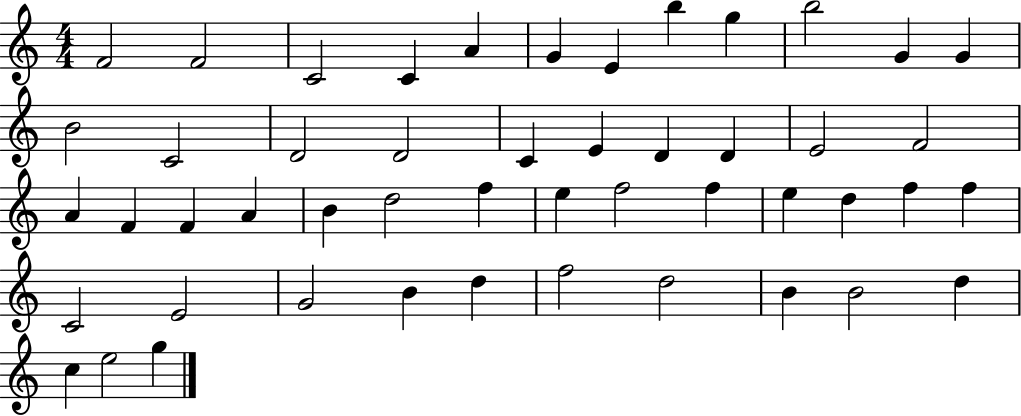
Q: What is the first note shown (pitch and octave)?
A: F4